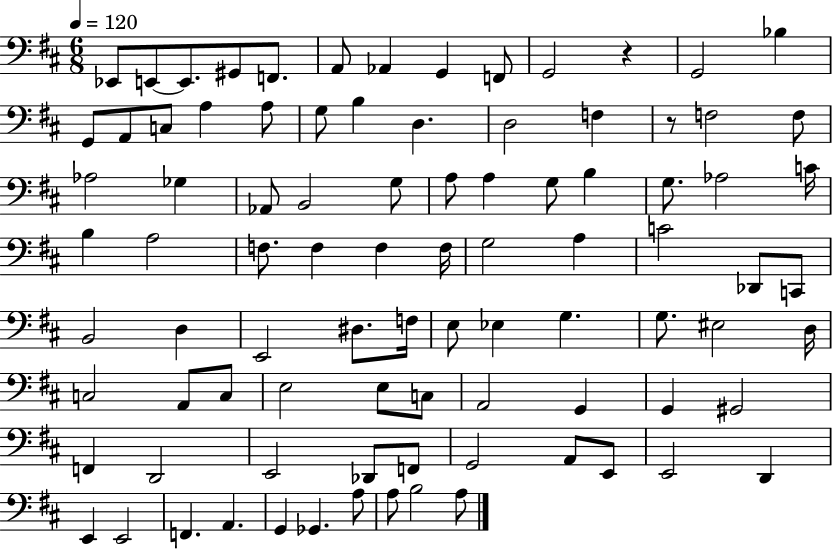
X:1
T:
M:6/8
L:1/8
Q:1/4=120
K:D clef=bass
_E,, =E,,- =E,,3/2 ^G,, =F,,3/2 | A,, _A,,2 G,,2 =F,, | G,,4 z2 | G,,4 _B,2 |
G,, A,, =C, A,2 A, | G, B,2 D,3 | D,4 =F,2 | z =F,4 =F, |
_A,4 _G,2 | _A,, B,,4 G, | A, A,2 G, B,2 | G,3/2 _A,4 =C/2 |
B,2 A,4 | =F,3/2 =F,2 =F,2 =F,/2 | G,4 A,2 | =C4 _D,, =C,, |
B,,4 D,2 | E,,4 ^D,3/2 =F,/2 | E, _E,2 G,3 | G,3/2 ^E,4 D,/2 |
=C,4 A,, =C, | E,4 E, =C, | A,,4 G,,2 | G,,2 ^G,,4 |
=F,,2 D,,4 | E,,4 _D,, =F,, | G,,4 A,, E,, | E,,4 D,,2 |
E,,2 E,,4 | =F,,3 A,,3 | G,,2 _G,,3 A, | A, B,4 A, |]